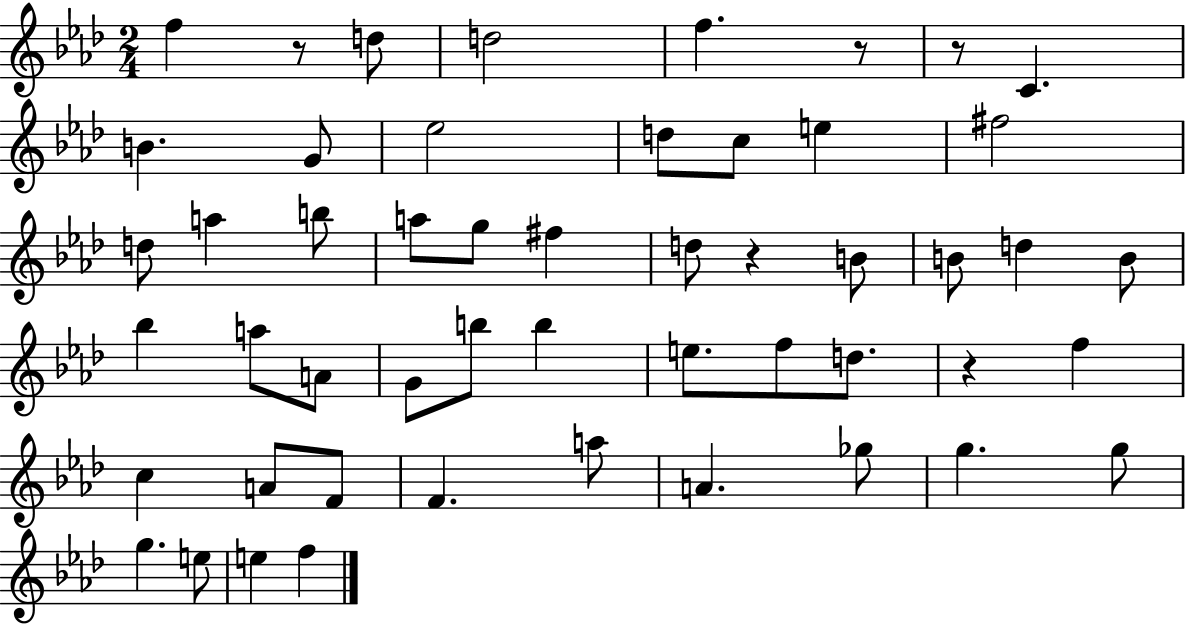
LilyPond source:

{
  \clef treble
  \numericTimeSignature
  \time 2/4
  \key aes \major
  f''4 r8 d''8 | d''2 | f''4. r8 | r8 c'4. | \break b'4. g'8 | ees''2 | d''8 c''8 e''4 | fis''2 | \break d''8 a''4 b''8 | a''8 g''8 fis''4 | d''8 r4 b'8 | b'8 d''4 b'8 | \break bes''4 a''8 a'8 | g'8 b''8 b''4 | e''8. f''8 d''8. | r4 f''4 | \break c''4 a'8 f'8 | f'4. a''8 | a'4. ges''8 | g''4. g''8 | \break g''4. e''8 | e''4 f''4 | \bar "|."
}